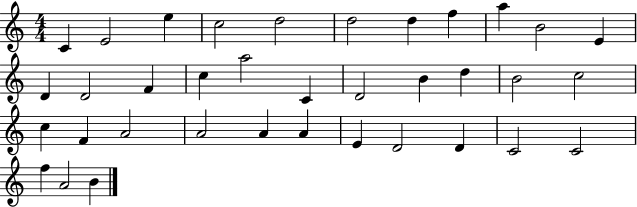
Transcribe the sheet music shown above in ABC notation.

X:1
T:
M:4/4
L:1/8
K:C
C2 E4 e2 | c4 d4 | d4 d2 f2 | a2 B4 E2 |
D2 D4 F2 | c2 a4 C2 | D4 B2 d2 | B4 c4 |
c2 F2 A4 | A4 A2 A2 | E2 D4 D2 | C4 C4 |
f2 A4 B2 |]